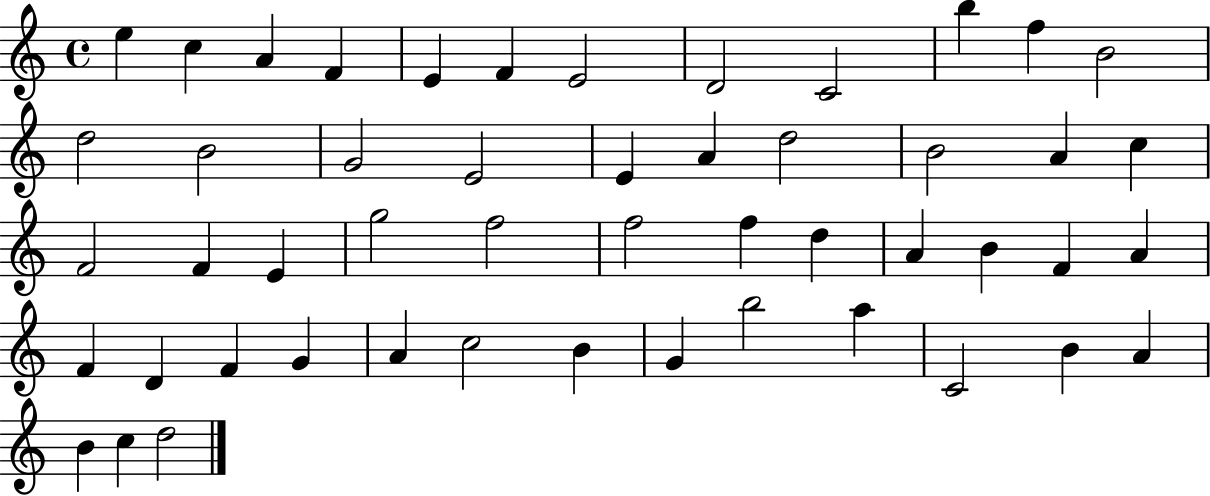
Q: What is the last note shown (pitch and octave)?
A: D5